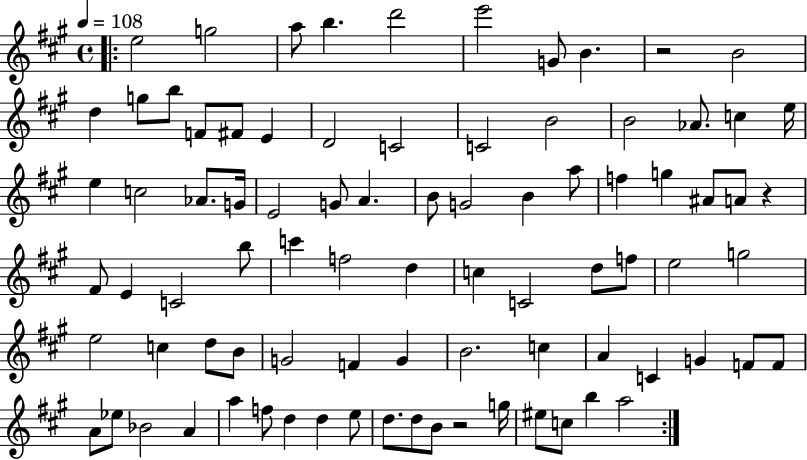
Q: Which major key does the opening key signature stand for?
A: A major